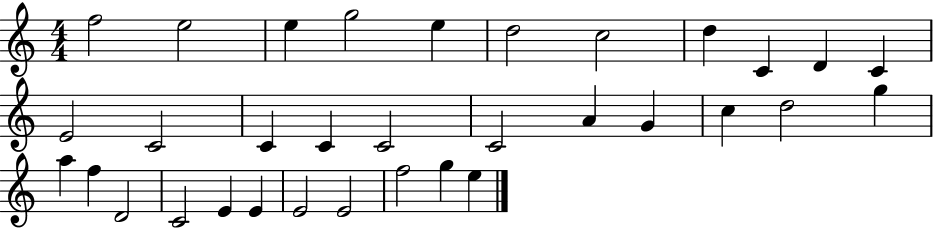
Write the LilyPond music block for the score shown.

{
  \clef treble
  \numericTimeSignature
  \time 4/4
  \key c \major
  f''2 e''2 | e''4 g''2 e''4 | d''2 c''2 | d''4 c'4 d'4 c'4 | \break e'2 c'2 | c'4 c'4 c'2 | c'2 a'4 g'4 | c''4 d''2 g''4 | \break a''4 f''4 d'2 | c'2 e'4 e'4 | e'2 e'2 | f''2 g''4 e''4 | \break \bar "|."
}